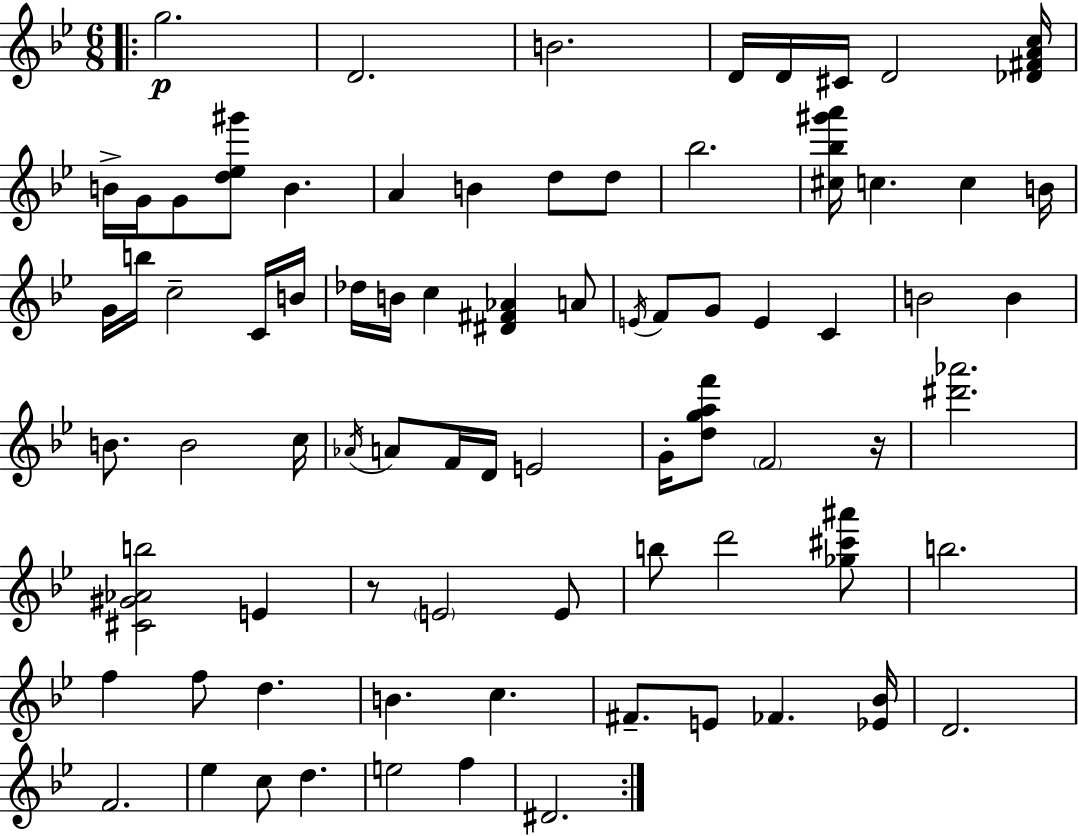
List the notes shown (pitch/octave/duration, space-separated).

G5/h. D4/h. B4/h. D4/s D4/s C#4/s D4/h [Db4,F#4,A4,C5]/s B4/s G4/s G4/e [D5,Eb5,G#6]/e B4/q. A4/q B4/q D5/e D5/e Bb5/h. [C#5,Bb5,G#6,A6]/s C5/q. C5/q B4/s G4/s B5/s C5/h C4/s B4/s Db5/s B4/s C5/q [D#4,F#4,Ab4]/q A4/e {E4/s} F4/e G4/e E4/q C4/q B4/h B4/q B4/e. B4/h C5/s {Ab4/s} A4/e F4/s D4/s E4/h G4/s [D5,G5,A5,F6]/e F4/h R/s [D#6,Ab6]/h. [C#4,G#4,Ab4,B5]/h E4/q R/e E4/h E4/e B5/e D6/h [Gb5,C#6,A#6]/e B5/h. F5/q F5/e D5/q. B4/q. C5/q. F#4/e. E4/e Fb4/q. [Eb4,Bb4]/s D4/h. F4/h. Eb5/q C5/e D5/q. E5/h F5/q D#4/h.